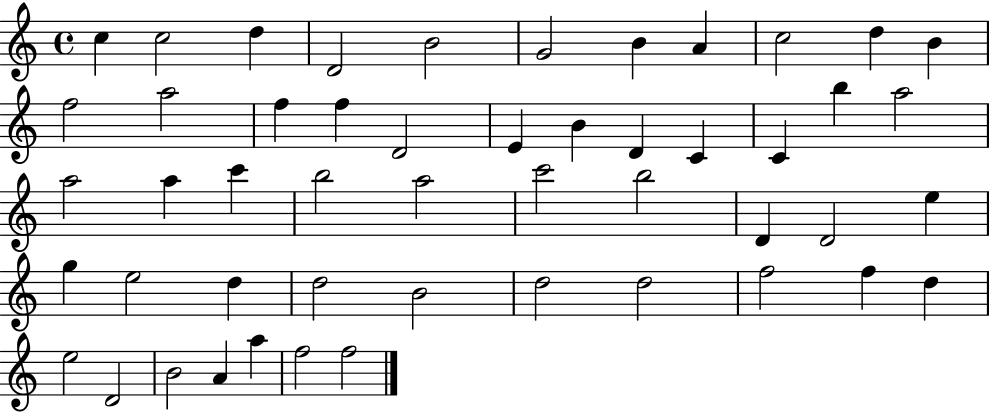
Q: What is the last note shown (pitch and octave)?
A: F5